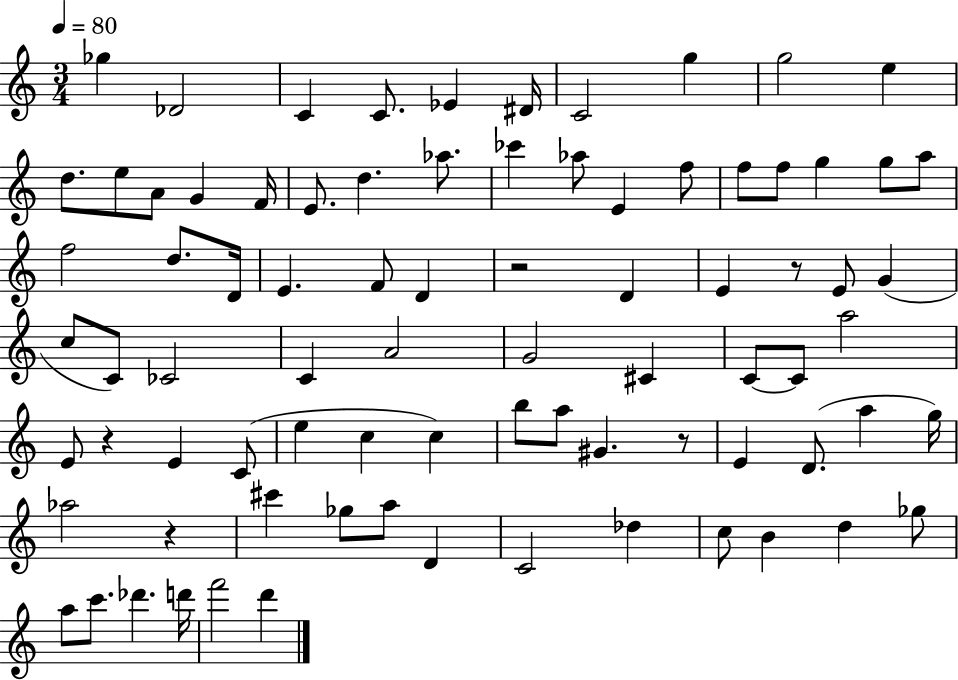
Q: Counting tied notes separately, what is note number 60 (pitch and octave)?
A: G5